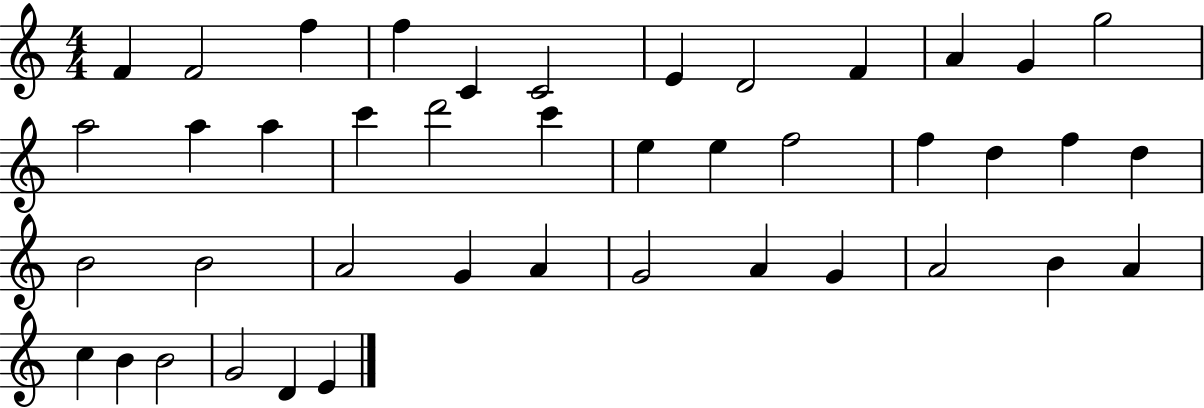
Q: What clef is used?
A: treble